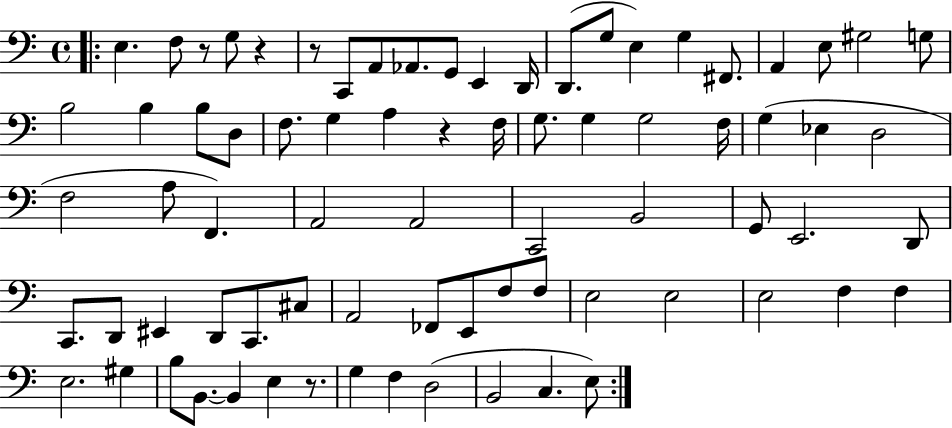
E3/q. F3/e R/e G3/e R/q R/e C2/e A2/e Ab2/e. G2/e E2/q D2/s D2/e. G3/e E3/q G3/q F#2/e. A2/q E3/e G#3/h G3/e B3/h B3/q B3/e D3/e F3/e. G3/q A3/q R/q F3/s G3/e. G3/q G3/h F3/s G3/q Eb3/q D3/h F3/h A3/e F2/q. A2/h A2/h C2/h B2/h G2/e E2/h. D2/e C2/e. D2/e E#2/q D2/e C2/e. C#3/e A2/h Fb2/e E2/e F3/e F3/e E3/h E3/h E3/h F3/q F3/q E3/h. G#3/q B3/e B2/e. B2/q E3/q R/e. G3/q F3/q D3/h B2/h C3/q. E3/e